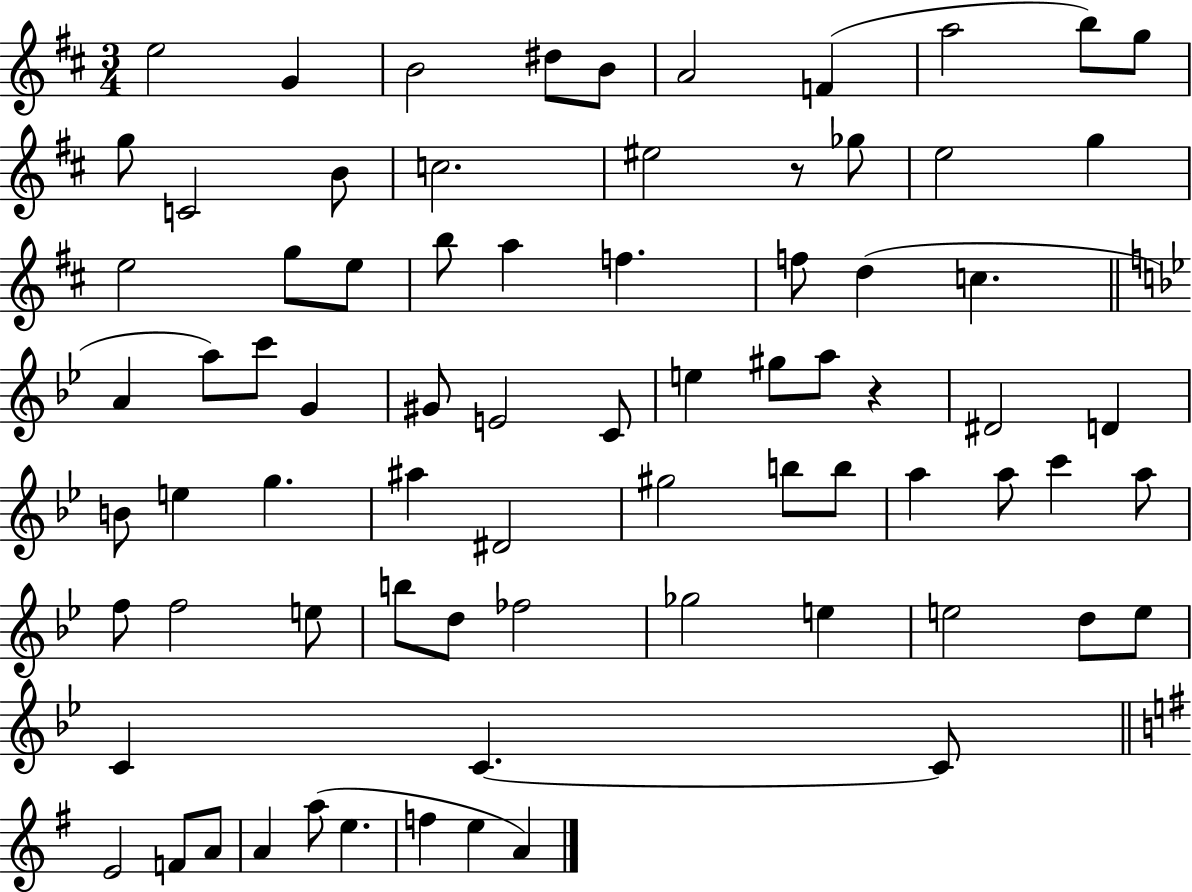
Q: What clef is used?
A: treble